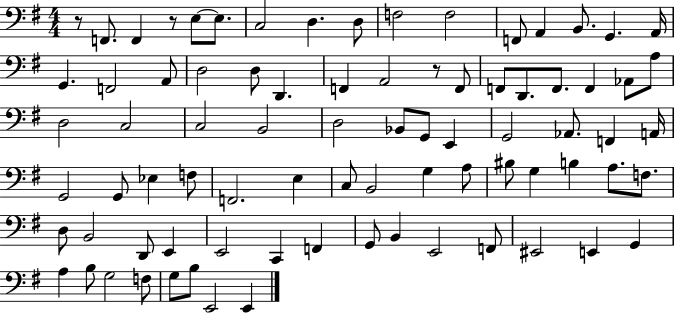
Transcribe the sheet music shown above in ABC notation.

X:1
T:
M:4/4
L:1/8
K:G clef=bass
z =F,,3/2 =F,,2 z E,- E,3/2 | C,4 D,3 D, | =F,4 =F,4 | =F,, A,,2 B,,3/2 G,,3 A,,/2 |
G,,3 =F,,4 A,, | D,4 D, D,,3 | =F,,2 A,,4 z =F,, | =F,, D,,3/2 =F,,3/2 =F,,2 _A,, =A, |
D,4 C,4 | C,4 B,,4 | D,4 _B,, G,, E,,2 | G,,4 _A,,3/2 =F,,2 =A,,/2 |
G,,4 G,, _E,2 =F, | =F,,6 E,2 | C, B,,4 G,2 A, | ^B, G,2 =B,2 A,3/2 =F,3/2 |
D, B,,4 D,, E,,2 | E,,4 C,,2 =F,,2 | G,, B,,2 E,,4 =F,, | ^E,,4 =E,,2 G,,2 |
A,2 B, G,4 =F, | G, B, E,,4 E,,2 |]